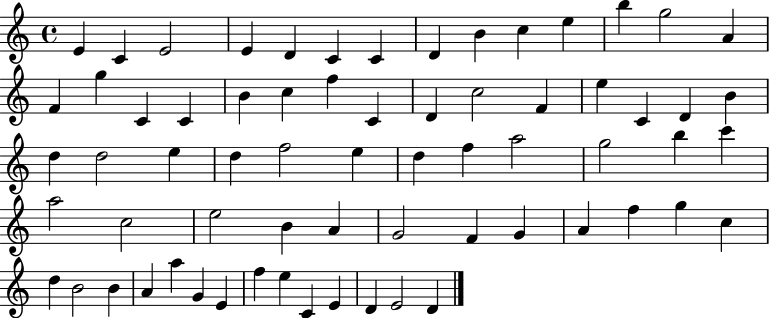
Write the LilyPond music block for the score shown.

{
  \clef treble
  \time 4/4
  \defaultTimeSignature
  \key c \major
  e'4 c'4 e'2 | e'4 d'4 c'4 c'4 | d'4 b'4 c''4 e''4 | b''4 g''2 a'4 | \break f'4 g''4 c'4 c'4 | b'4 c''4 f''4 c'4 | d'4 c''2 f'4 | e''4 c'4 d'4 b'4 | \break d''4 d''2 e''4 | d''4 f''2 e''4 | d''4 f''4 a''2 | g''2 b''4 c'''4 | \break a''2 c''2 | e''2 b'4 a'4 | g'2 f'4 g'4 | a'4 f''4 g''4 c''4 | \break d''4 b'2 b'4 | a'4 a''4 g'4 e'4 | f''4 e''4 c'4 e'4 | d'4 e'2 d'4 | \break \bar "|."
}